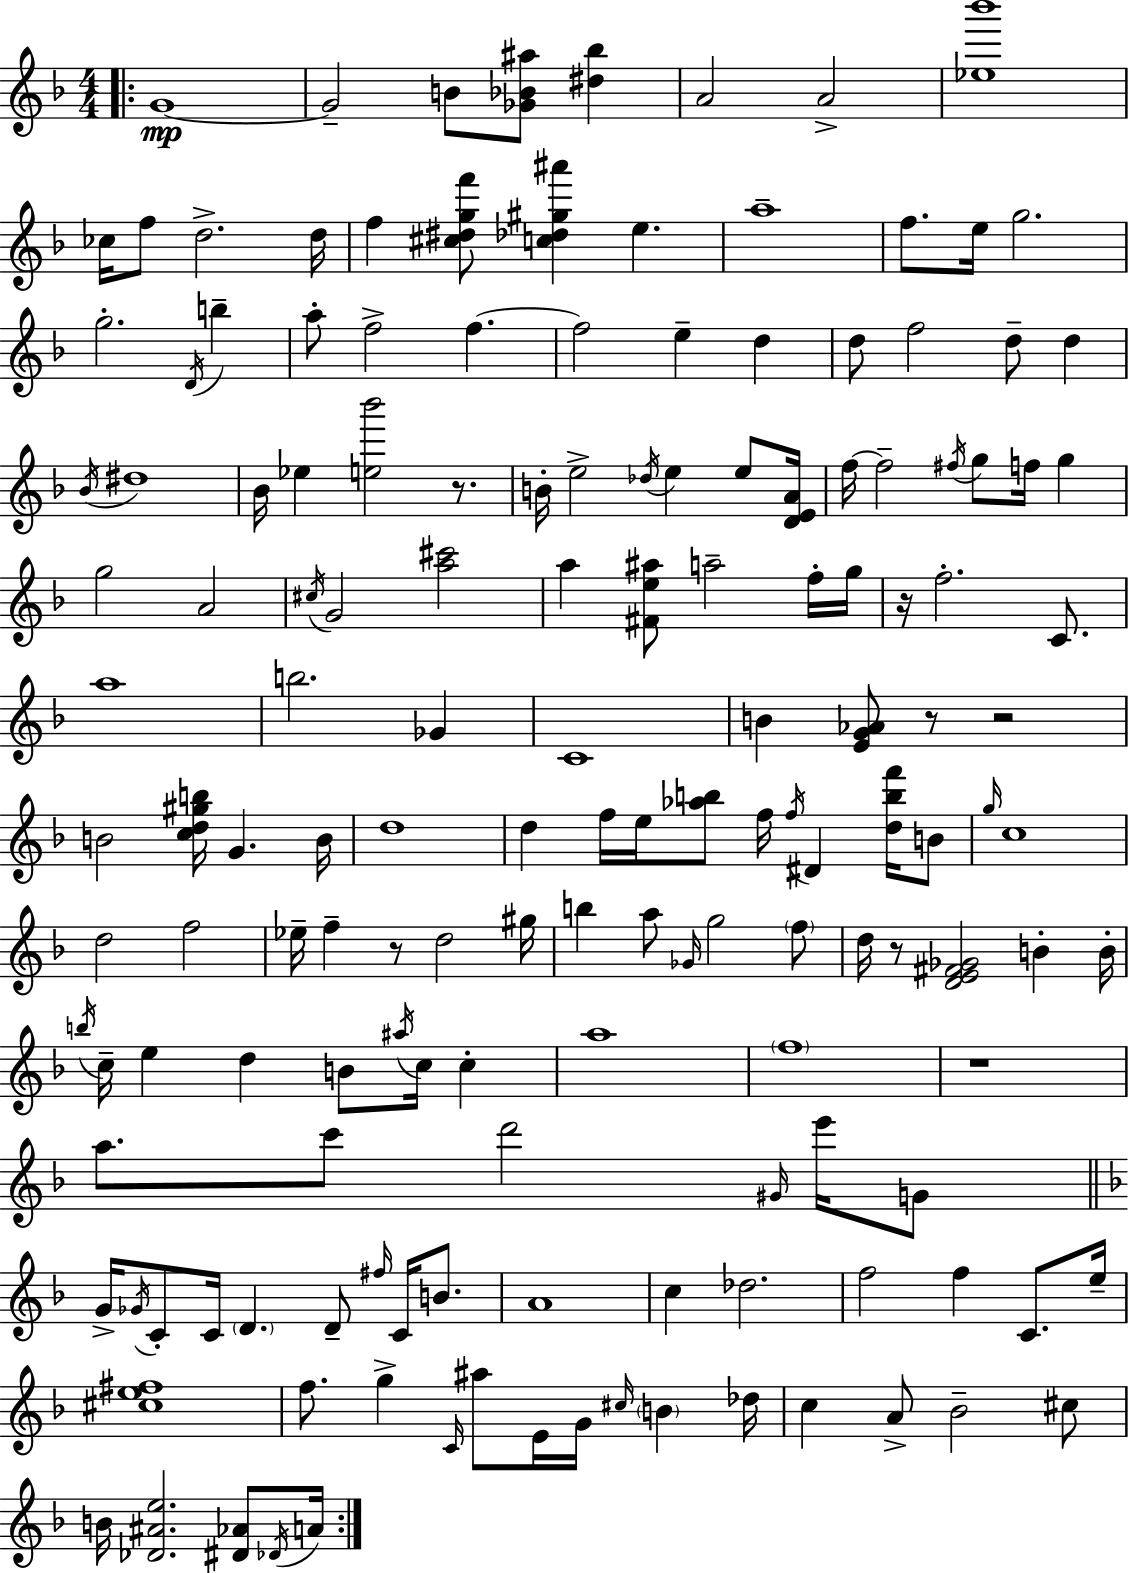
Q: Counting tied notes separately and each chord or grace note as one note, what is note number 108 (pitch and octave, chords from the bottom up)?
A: A5